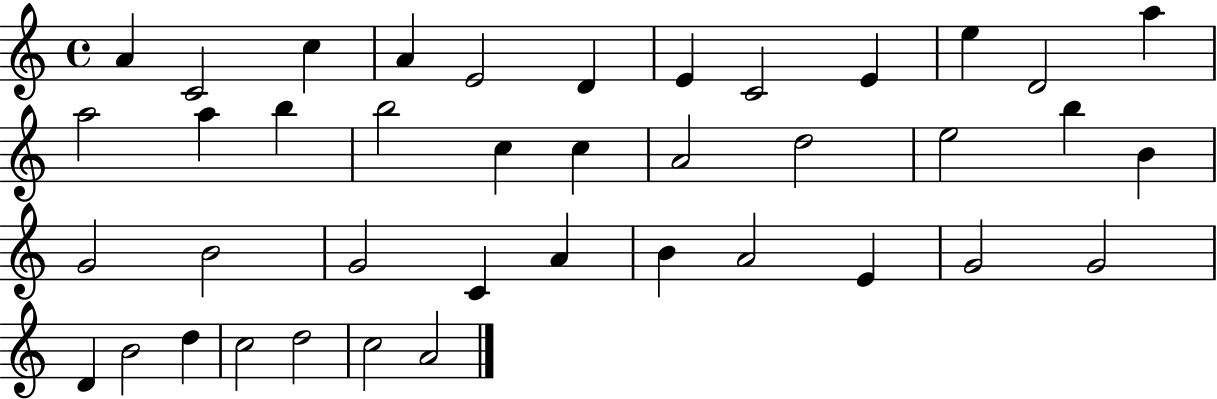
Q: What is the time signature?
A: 4/4